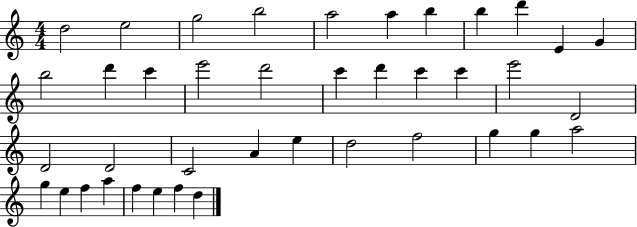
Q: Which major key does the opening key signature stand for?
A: C major